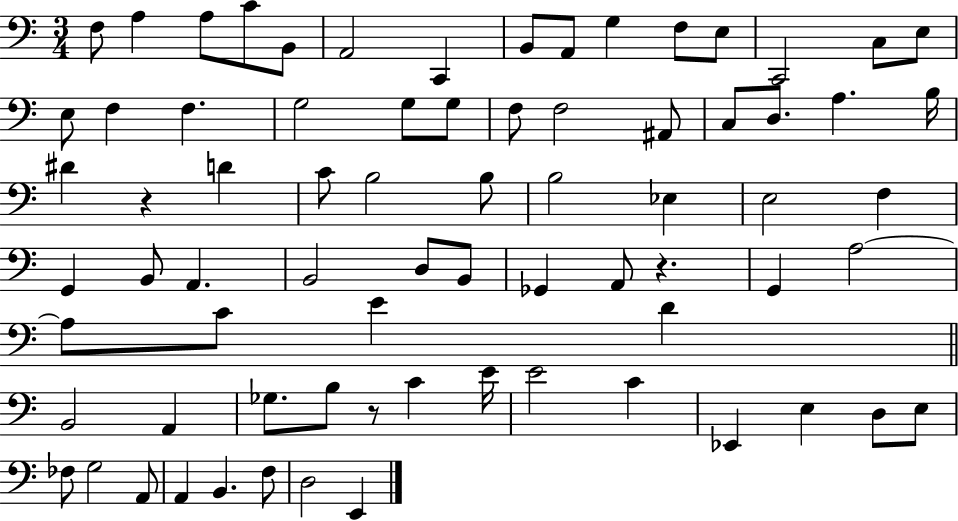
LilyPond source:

{
  \clef bass
  \numericTimeSignature
  \time 3/4
  \key c \major
  f8 a4 a8 c'8 b,8 | a,2 c,4 | b,8 a,8 g4 f8 e8 | c,2 c8 e8 | \break e8 f4 f4. | g2 g8 g8 | f8 f2 ais,8 | c8 d8. a4. b16 | \break dis'4 r4 d'4 | c'8 b2 b8 | b2 ees4 | e2 f4 | \break g,4 b,8 a,4. | b,2 d8 b,8 | ges,4 a,8 r4. | g,4 a2~ | \break a8 c'8 e'4 d'4 | \bar "||" \break \key a \minor b,2 a,4 | ges8. b8 r8 c'4 e'16 | e'2 c'4 | ees,4 e4 d8 e8 | \break fes8 g2 a,8 | a,4 b,4. f8 | d2 e,4 | \bar "|."
}